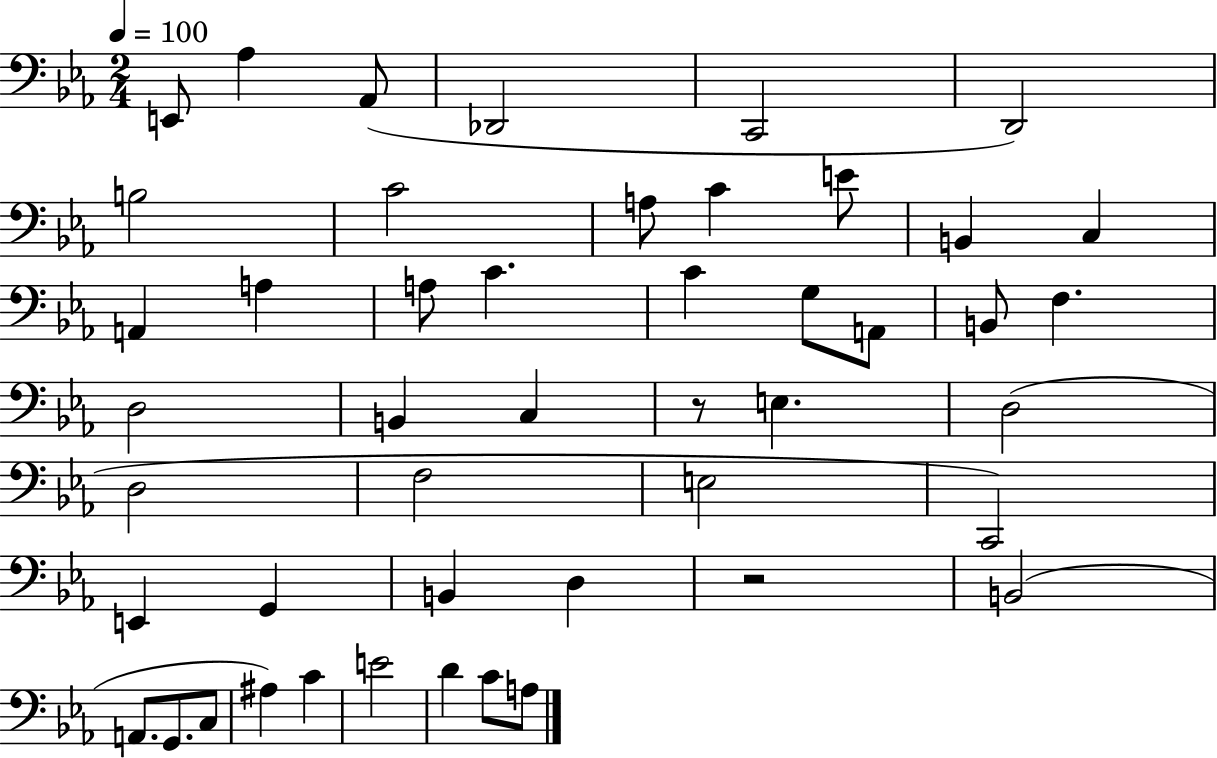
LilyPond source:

{
  \clef bass
  \numericTimeSignature
  \time 2/4
  \key ees \major
  \tempo 4 = 100
  e,8 aes4 aes,8( | des,2 | c,2 | d,2) | \break b2 | c'2 | a8 c'4 e'8 | b,4 c4 | \break a,4 a4 | a8 c'4. | c'4 g8 a,8 | b,8 f4. | \break d2 | b,4 c4 | r8 e4. | d2( | \break d2 | f2 | e2 | c,2) | \break e,4 g,4 | b,4 d4 | r2 | b,2( | \break a,8. g,8. c8 | ais4) c'4 | e'2 | d'4 c'8 a8 | \break \bar "|."
}